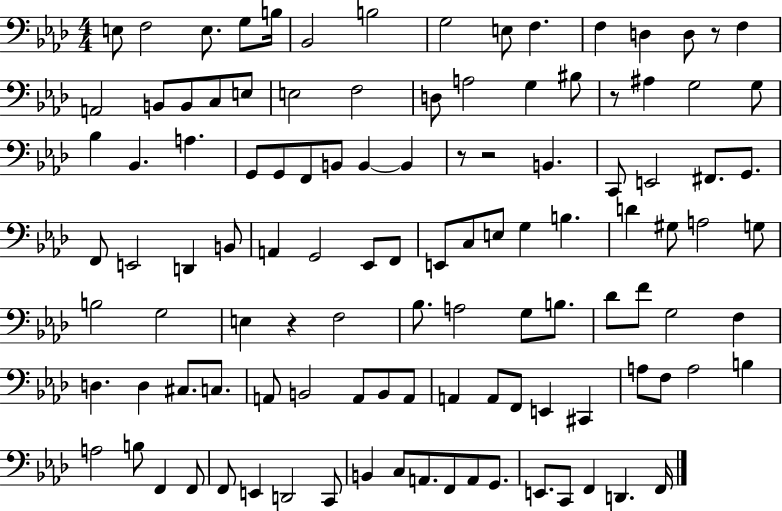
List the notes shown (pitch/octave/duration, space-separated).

E3/e F3/h E3/e. G3/e B3/s Bb2/h B3/h G3/h E3/e F3/q. F3/q D3/q D3/e R/e F3/q A2/h B2/e B2/e C3/e E3/e E3/h F3/h D3/e A3/h G3/q B#3/e R/e A#3/q G3/h G3/e Bb3/q Bb2/q. A3/q. G2/e G2/e F2/e B2/e B2/q B2/q R/e R/h B2/q. C2/e E2/h F#2/e. G2/e. F2/e E2/h D2/q B2/e A2/q G2/h Eb2/e F2/e E2/e C3/e E3/e G3/q B3/q. D4/q G#3/e A3/h G3/e B3/h G3/h E3/q R/q F3/h Bb3/e. A3/h G3/e B3/e. Db4/e F4/e G3/h F3/q D3/q. D3/q C#3/e. C3/e. A2/e B2/h A2/e B2/e A2/e A2/q A2/e F2/e E2/q C#2/q A3/e F3/e A3/h B3/q A3/h B3/e F2/q F2/e F2/e E2/q D2/h C2/e B2/q C3/e A2/e. F2/e A2/e G2/e. E2/e. C2/e F2/q D2/q. F2/s